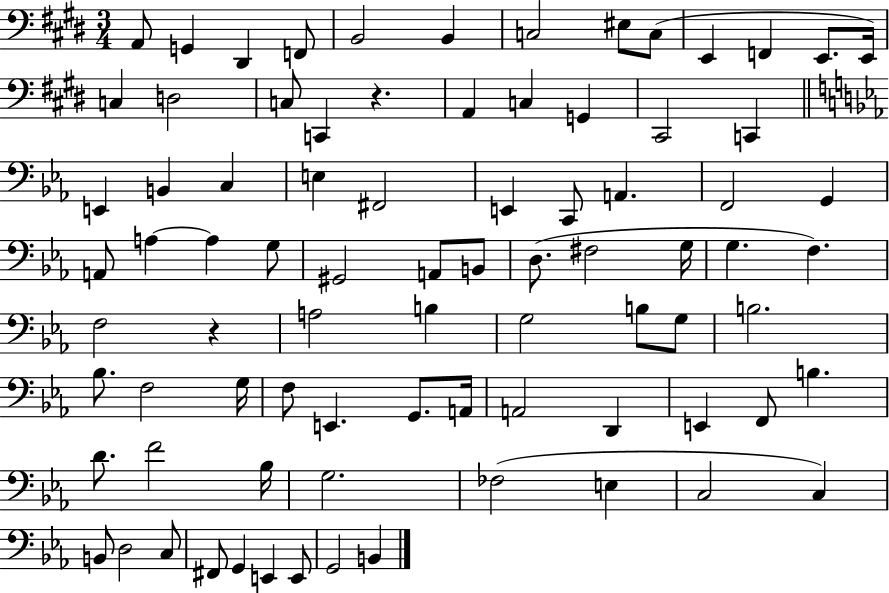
{
  \clef bass
  \numericTimeSignature
  \time 3/4
  \key e \major
  a,8 g,4 dis,4 f,8 | b,2 b,4 | c2 eis8 c8( | e,4 f,4 e,8. e,16) | \break c4 d2 | c8 c,4 r4. | a,4 c4 g,4 | cis,2 c,4 | \break \bar "||" \break \key ees \major e,4 b,4 c4 | e4 fis,2 | e,4 c,8 a,4. | f,2 g,4 | \break a,8 a4~ a4 g8 | gis,2 a,8 b,8 | d8.( fis2 g16 | g4. f4.) | \break f2 r4 | a2 b4 | g2 b8 g8 | b2. | \break bes8. f2 g16 | f8 e,4. g,8. a,16 | a,2 d,4 | e,4 f,8 b4. | \break d'8. f'2 bes16 | g2. | fes2( e4 | c2 c4) | \break b,8 d2 c8 | fis,8 g,4 e,4 e,8 | g,2 b,4 | \bar "|."
}